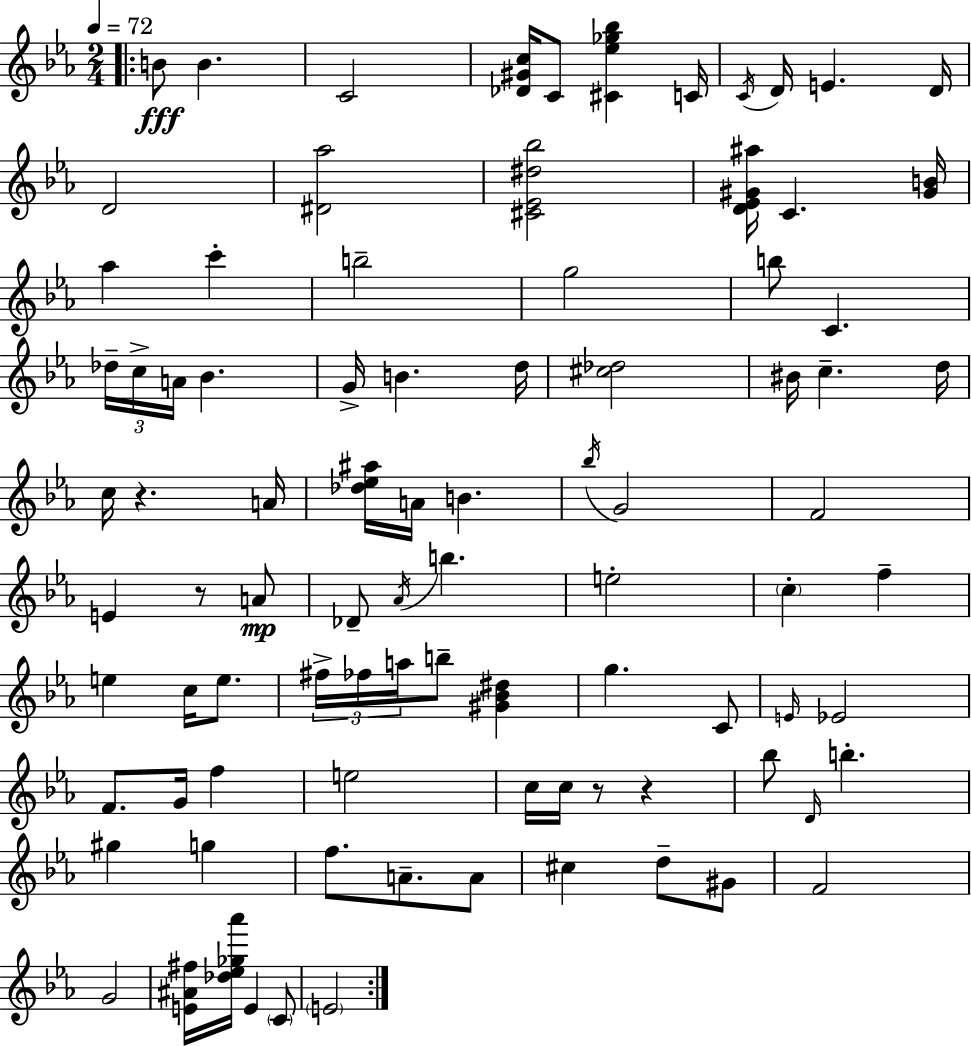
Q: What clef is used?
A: treble